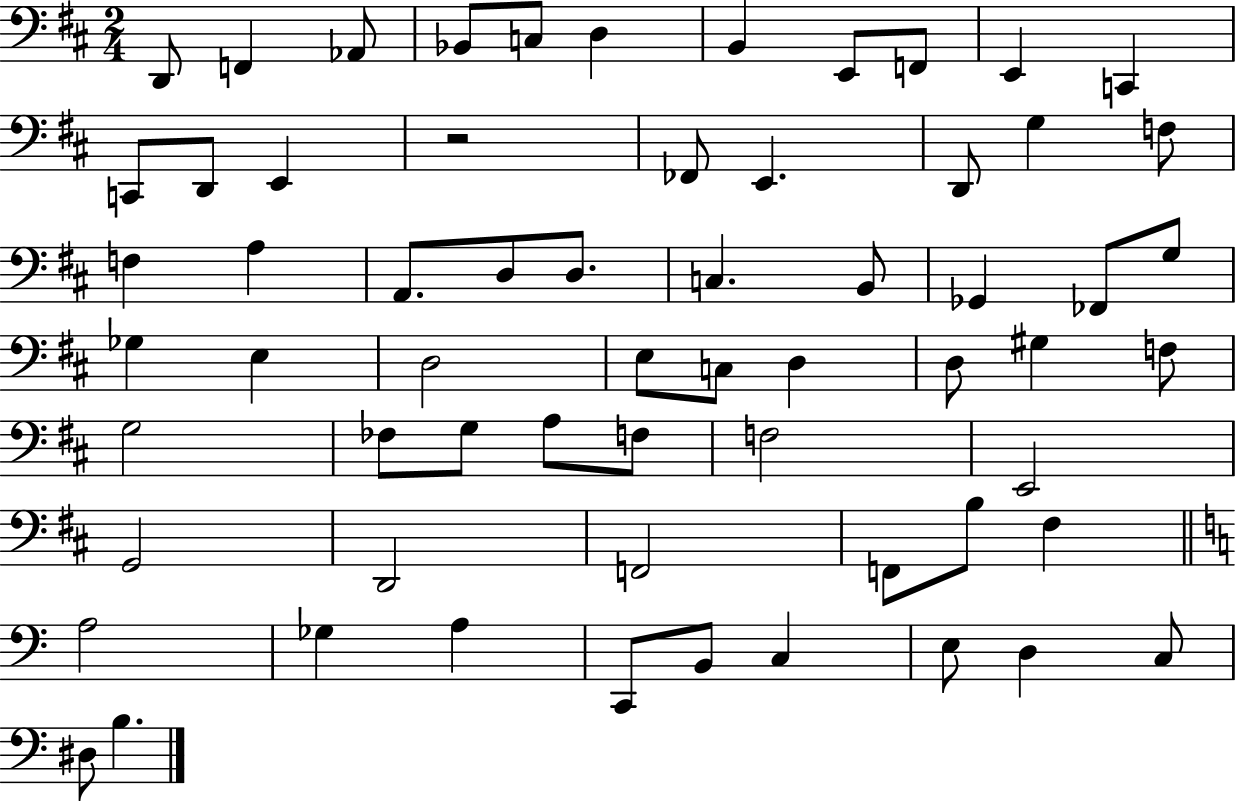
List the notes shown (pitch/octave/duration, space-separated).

D2/e F2/q Ab2/e Bb2/e C3/e D3/q B2/q E2/e F2/e E2/q C2/q C2/e D2/e E2/q R/h Fb2/e E2/q. D2/e G3/q F3/e F3/q A3/q A2/e. D3/e D3/e. C3/q. B2/e Gb2/q Fb2/e G3/e Gb3/q E3/q D3/h E3/e C3/e D3/q D3/e G#3/q F3/e G3/h Fb3/e G3/e A3/e F3/e F3/h E2/h G2/h D2/h F2/h F2/e B3/e F#3/q A3/h Gb3/q A3/q C2/e B2/e C3/q E3/e D3/q C3/e D#3/e B3/q.